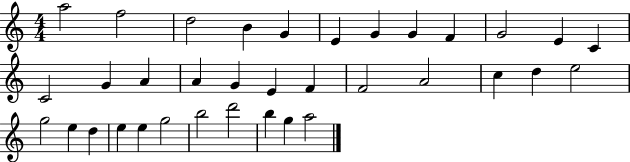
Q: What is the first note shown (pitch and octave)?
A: A5